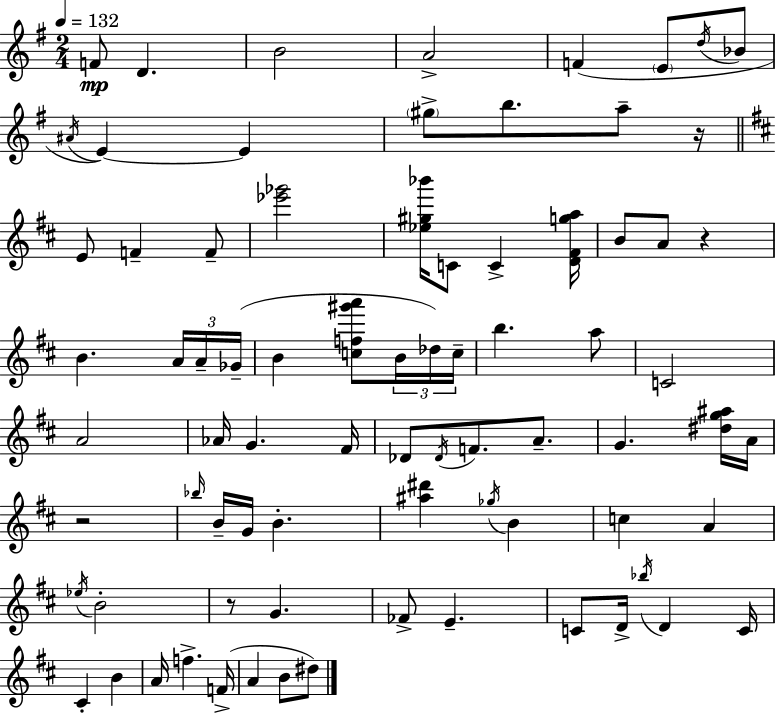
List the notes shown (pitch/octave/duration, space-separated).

F4/e D4/q. B4/h A4/h F4/q E4/e {D5/s} Bb4/e {A#4/s} E4/q E4/q G#5/e B5/e. A5/e R/s E4/e F4/q F4/e [Eb6,Gb6]/h [Eb5,G#5,Bb6]/s C4/e C4/q [D4,F#4,G5,A5]/s B4/e A4/e R/q B4/q. 3(A4/s A4/s Gb4/s) B4/q [C5,F5,G#6,A6]/e 3(B4/s Db5/s C5/s) B5/q. A5/e C4/h A4/h Ab4/s G4/q. F#4/s Db4/e {Db4/s} F4/e. A4/e. G4/q. [D#5,G5,A#5]/s A4/s R/h {Bb5/s} B4/s G4/s B4/q. [A#5,D#6]/q {Gb5/s} B4/q C5/q A4/q {Eb5/s} B4/h R/e G4/q. Fb4/e E4/q. C4/e D4/s {Bb5/s} D4/q C4/s C#4/q B4/q A4/s F5/q. F4/s A4/q B4/e D#5/e